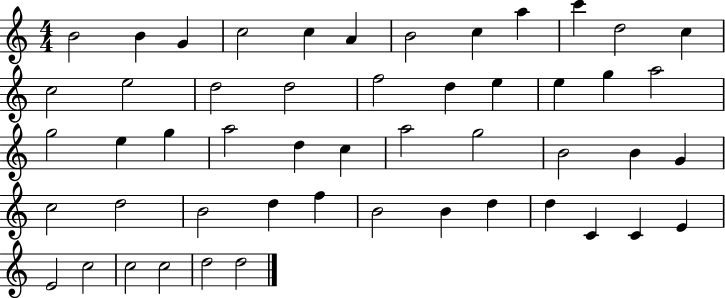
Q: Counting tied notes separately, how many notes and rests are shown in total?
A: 51